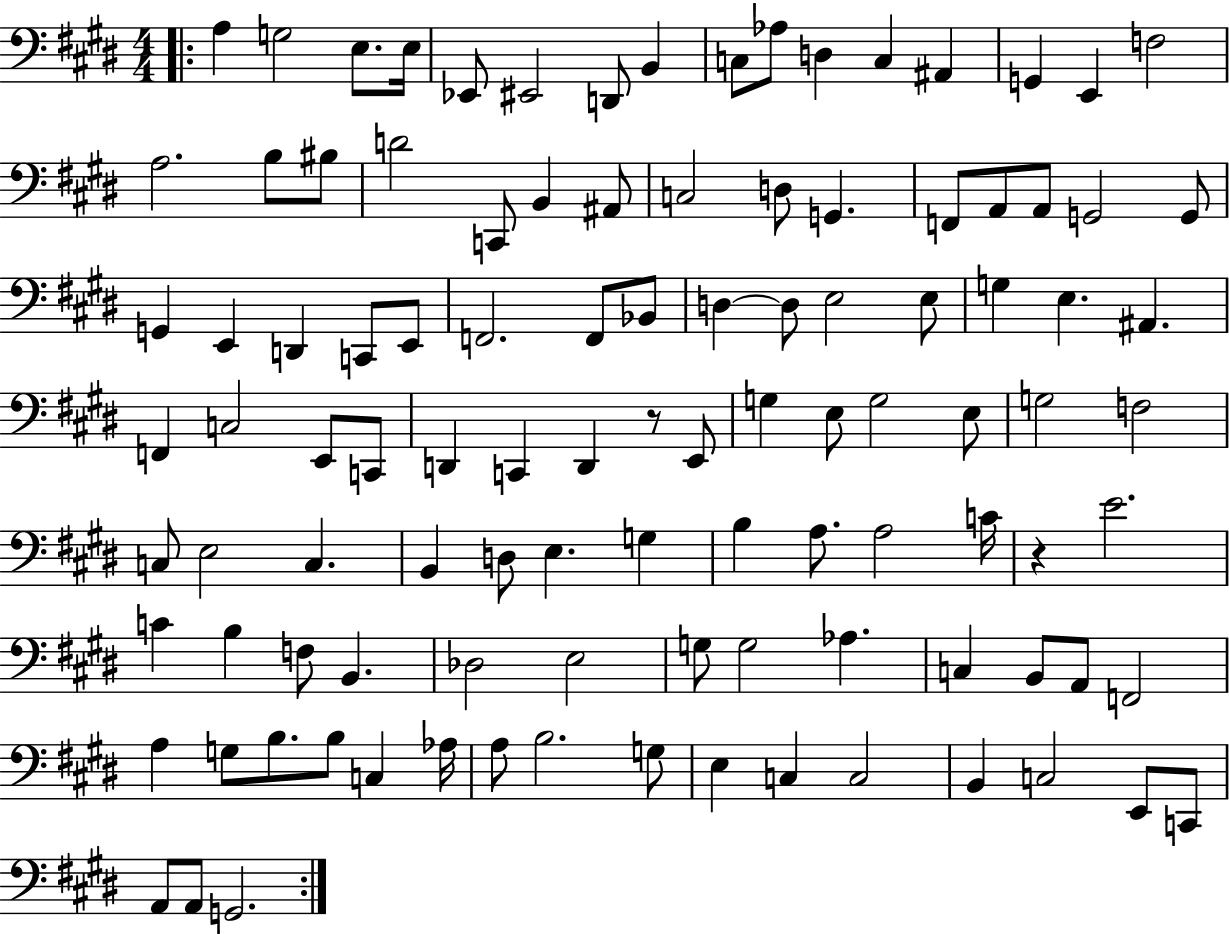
A3/q G3/h E3/e. E3/s Eb2/e E#2/h D2/e B2/q C3/e Ab3/e D3/q C3/q A#2/q G2/q E2/q F3/h A3/h. B3/e B#3/e D4/h C2/e B2/q A#2/e C3/h D3/e G2/q. F2/e A2/e A2/e G2/h G2/e G2/q E2/q D2/q C2/e E2/e F2/h. F2/e Bb2/e D3/q D3/e E3/h E3/e G3/q E3/q. A#2/q. F2/q C3/h E2/e C2/e D2/q C2/q D2/q R/e E2/e G3/q E3/e G3/h E3/e G3/h F3/h C3/e E3/h C3/q. B2/q D3/e E3/q. G3/q B3/q A3/e. A3/h C4/s R/q E4/h. C4/q B3/q F3/e B2/q. Db3/h E3/h G3/e G3/h Ab3/q. C3/q B2/e A2/e F2/h A3/q G3/e B3/e. B3/e C3/q Ab3/s A3/e B3/h. G3/e E3/q C3/q C3/h B2/q C3/h E2/e C2/e A2/e A2/e G2/h.